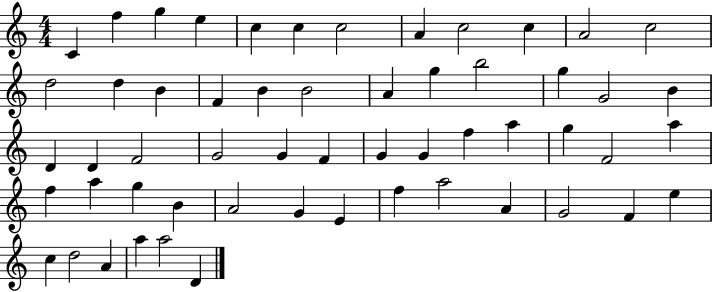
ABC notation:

X:1
T:
M:4/4
L:1/8
K:C
C2 f2 g2 e2 | c2 c2 c4 | A2 c4 c2 | A4 c4 |
d4 d2 B2 | F2 B2 B4 | A2 g2 b4 | g2 G4 B2 |
D2 D2 F4 | G4 G2 F2 | G2 G2 f2 a2 | g2 F4 a2 |
f2 a2 g2 B2 | A4 G2 E2 | f2 a4 A2 | G4 F2 e2 |
c2 d4 A2 | a2 a4 D2 |]